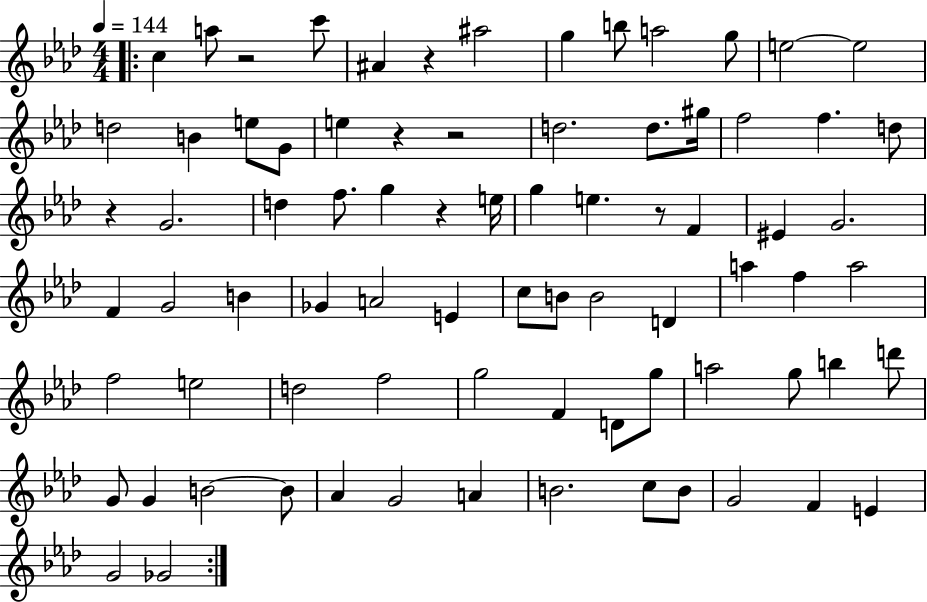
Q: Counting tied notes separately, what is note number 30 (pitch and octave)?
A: F4